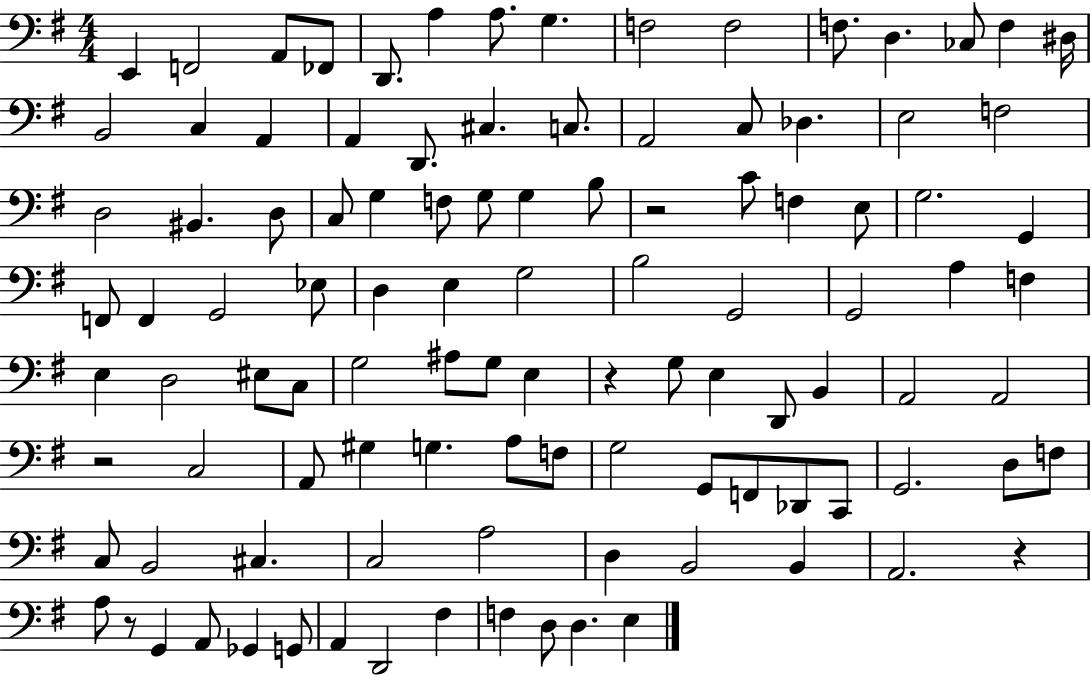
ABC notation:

X:1
T:
M:4/4
L:1/8
K:G clef=bass
E,,2 =F,,4 A,, _F,, | D,,3/2 A,2 A,3/2 G,3 | =F,4 =F,4 | =F,3/2 D,3 _C, =F,2 ^D,/2 |
B,,4 C,2 A,,2 | A,,2 D,,3/2 ^C,3 =C,3/2 | A,,4 C, _D,3 | E,4 =F,4 |
D,4 ^B,,3 D, | C, G,2 =F, G, G,2 B, | z4 C =F,2 E, | G,6 G,,2 |
=F,, =F,,2 G,,4 _E, | D,2 E,2 G,4 | B,4 G,,4 | G,,4 A,2 =F,2 |
E,2 D,4 ^E, C, | G,4 ^A, G, E,2 | z2 G, E,2 D,, B,,2 | A,,4 A,,4 |
z4 C,4 | A,, ^G,2 =G,3 A, =F, | G,4 G,, =F,, _D,, C,, | G,,6 D, =F, |
C, B,,4 ^C,3 | C,4 A,4 | D,2 B,,4 B,,2 | A,,6 z2 |
A, z G,,2 A,, _G,,2 =G,, | A,,2 D,,4 F,2 | =F,2 D, D,3 E,2 |]